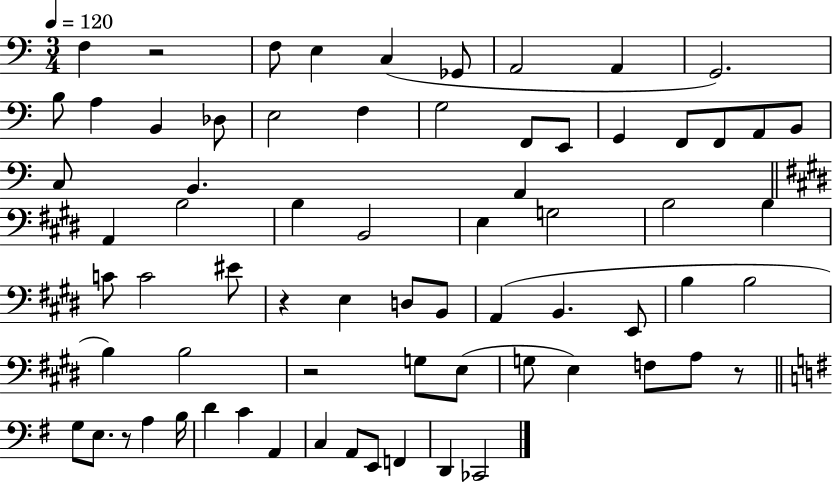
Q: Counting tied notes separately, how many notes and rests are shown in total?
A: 70